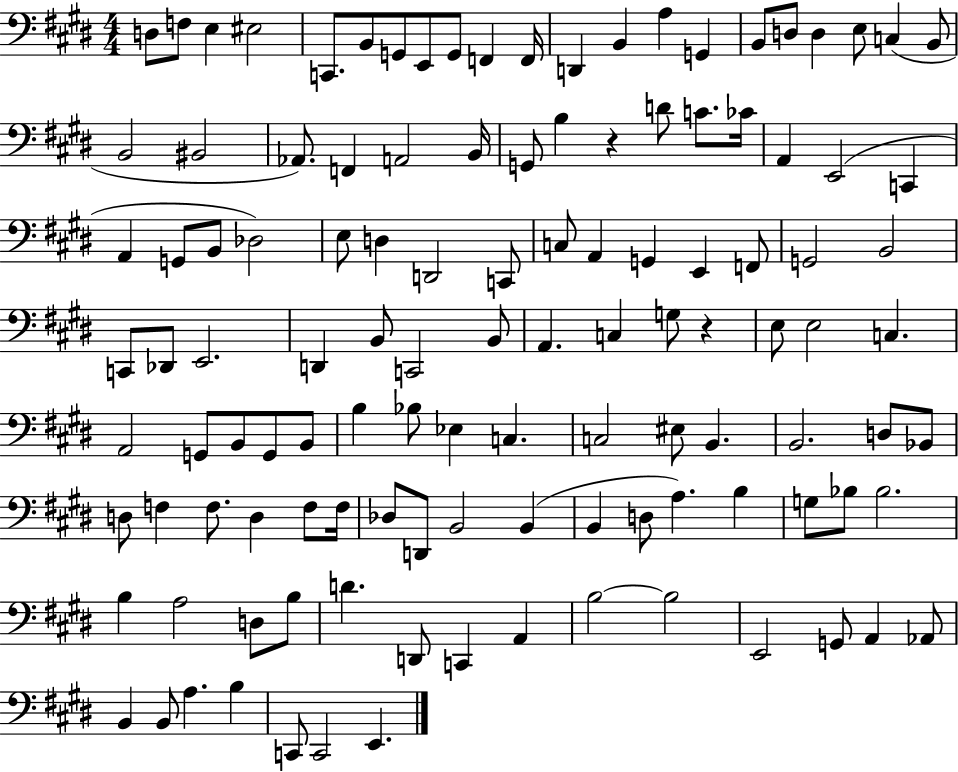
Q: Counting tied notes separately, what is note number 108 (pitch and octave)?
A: A2